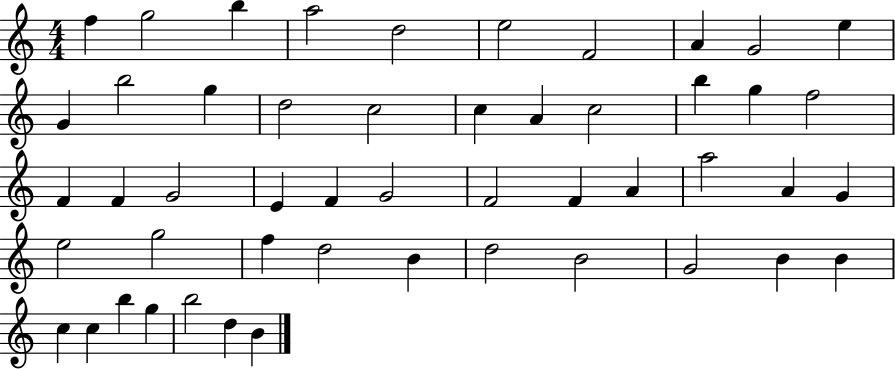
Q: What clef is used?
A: treble